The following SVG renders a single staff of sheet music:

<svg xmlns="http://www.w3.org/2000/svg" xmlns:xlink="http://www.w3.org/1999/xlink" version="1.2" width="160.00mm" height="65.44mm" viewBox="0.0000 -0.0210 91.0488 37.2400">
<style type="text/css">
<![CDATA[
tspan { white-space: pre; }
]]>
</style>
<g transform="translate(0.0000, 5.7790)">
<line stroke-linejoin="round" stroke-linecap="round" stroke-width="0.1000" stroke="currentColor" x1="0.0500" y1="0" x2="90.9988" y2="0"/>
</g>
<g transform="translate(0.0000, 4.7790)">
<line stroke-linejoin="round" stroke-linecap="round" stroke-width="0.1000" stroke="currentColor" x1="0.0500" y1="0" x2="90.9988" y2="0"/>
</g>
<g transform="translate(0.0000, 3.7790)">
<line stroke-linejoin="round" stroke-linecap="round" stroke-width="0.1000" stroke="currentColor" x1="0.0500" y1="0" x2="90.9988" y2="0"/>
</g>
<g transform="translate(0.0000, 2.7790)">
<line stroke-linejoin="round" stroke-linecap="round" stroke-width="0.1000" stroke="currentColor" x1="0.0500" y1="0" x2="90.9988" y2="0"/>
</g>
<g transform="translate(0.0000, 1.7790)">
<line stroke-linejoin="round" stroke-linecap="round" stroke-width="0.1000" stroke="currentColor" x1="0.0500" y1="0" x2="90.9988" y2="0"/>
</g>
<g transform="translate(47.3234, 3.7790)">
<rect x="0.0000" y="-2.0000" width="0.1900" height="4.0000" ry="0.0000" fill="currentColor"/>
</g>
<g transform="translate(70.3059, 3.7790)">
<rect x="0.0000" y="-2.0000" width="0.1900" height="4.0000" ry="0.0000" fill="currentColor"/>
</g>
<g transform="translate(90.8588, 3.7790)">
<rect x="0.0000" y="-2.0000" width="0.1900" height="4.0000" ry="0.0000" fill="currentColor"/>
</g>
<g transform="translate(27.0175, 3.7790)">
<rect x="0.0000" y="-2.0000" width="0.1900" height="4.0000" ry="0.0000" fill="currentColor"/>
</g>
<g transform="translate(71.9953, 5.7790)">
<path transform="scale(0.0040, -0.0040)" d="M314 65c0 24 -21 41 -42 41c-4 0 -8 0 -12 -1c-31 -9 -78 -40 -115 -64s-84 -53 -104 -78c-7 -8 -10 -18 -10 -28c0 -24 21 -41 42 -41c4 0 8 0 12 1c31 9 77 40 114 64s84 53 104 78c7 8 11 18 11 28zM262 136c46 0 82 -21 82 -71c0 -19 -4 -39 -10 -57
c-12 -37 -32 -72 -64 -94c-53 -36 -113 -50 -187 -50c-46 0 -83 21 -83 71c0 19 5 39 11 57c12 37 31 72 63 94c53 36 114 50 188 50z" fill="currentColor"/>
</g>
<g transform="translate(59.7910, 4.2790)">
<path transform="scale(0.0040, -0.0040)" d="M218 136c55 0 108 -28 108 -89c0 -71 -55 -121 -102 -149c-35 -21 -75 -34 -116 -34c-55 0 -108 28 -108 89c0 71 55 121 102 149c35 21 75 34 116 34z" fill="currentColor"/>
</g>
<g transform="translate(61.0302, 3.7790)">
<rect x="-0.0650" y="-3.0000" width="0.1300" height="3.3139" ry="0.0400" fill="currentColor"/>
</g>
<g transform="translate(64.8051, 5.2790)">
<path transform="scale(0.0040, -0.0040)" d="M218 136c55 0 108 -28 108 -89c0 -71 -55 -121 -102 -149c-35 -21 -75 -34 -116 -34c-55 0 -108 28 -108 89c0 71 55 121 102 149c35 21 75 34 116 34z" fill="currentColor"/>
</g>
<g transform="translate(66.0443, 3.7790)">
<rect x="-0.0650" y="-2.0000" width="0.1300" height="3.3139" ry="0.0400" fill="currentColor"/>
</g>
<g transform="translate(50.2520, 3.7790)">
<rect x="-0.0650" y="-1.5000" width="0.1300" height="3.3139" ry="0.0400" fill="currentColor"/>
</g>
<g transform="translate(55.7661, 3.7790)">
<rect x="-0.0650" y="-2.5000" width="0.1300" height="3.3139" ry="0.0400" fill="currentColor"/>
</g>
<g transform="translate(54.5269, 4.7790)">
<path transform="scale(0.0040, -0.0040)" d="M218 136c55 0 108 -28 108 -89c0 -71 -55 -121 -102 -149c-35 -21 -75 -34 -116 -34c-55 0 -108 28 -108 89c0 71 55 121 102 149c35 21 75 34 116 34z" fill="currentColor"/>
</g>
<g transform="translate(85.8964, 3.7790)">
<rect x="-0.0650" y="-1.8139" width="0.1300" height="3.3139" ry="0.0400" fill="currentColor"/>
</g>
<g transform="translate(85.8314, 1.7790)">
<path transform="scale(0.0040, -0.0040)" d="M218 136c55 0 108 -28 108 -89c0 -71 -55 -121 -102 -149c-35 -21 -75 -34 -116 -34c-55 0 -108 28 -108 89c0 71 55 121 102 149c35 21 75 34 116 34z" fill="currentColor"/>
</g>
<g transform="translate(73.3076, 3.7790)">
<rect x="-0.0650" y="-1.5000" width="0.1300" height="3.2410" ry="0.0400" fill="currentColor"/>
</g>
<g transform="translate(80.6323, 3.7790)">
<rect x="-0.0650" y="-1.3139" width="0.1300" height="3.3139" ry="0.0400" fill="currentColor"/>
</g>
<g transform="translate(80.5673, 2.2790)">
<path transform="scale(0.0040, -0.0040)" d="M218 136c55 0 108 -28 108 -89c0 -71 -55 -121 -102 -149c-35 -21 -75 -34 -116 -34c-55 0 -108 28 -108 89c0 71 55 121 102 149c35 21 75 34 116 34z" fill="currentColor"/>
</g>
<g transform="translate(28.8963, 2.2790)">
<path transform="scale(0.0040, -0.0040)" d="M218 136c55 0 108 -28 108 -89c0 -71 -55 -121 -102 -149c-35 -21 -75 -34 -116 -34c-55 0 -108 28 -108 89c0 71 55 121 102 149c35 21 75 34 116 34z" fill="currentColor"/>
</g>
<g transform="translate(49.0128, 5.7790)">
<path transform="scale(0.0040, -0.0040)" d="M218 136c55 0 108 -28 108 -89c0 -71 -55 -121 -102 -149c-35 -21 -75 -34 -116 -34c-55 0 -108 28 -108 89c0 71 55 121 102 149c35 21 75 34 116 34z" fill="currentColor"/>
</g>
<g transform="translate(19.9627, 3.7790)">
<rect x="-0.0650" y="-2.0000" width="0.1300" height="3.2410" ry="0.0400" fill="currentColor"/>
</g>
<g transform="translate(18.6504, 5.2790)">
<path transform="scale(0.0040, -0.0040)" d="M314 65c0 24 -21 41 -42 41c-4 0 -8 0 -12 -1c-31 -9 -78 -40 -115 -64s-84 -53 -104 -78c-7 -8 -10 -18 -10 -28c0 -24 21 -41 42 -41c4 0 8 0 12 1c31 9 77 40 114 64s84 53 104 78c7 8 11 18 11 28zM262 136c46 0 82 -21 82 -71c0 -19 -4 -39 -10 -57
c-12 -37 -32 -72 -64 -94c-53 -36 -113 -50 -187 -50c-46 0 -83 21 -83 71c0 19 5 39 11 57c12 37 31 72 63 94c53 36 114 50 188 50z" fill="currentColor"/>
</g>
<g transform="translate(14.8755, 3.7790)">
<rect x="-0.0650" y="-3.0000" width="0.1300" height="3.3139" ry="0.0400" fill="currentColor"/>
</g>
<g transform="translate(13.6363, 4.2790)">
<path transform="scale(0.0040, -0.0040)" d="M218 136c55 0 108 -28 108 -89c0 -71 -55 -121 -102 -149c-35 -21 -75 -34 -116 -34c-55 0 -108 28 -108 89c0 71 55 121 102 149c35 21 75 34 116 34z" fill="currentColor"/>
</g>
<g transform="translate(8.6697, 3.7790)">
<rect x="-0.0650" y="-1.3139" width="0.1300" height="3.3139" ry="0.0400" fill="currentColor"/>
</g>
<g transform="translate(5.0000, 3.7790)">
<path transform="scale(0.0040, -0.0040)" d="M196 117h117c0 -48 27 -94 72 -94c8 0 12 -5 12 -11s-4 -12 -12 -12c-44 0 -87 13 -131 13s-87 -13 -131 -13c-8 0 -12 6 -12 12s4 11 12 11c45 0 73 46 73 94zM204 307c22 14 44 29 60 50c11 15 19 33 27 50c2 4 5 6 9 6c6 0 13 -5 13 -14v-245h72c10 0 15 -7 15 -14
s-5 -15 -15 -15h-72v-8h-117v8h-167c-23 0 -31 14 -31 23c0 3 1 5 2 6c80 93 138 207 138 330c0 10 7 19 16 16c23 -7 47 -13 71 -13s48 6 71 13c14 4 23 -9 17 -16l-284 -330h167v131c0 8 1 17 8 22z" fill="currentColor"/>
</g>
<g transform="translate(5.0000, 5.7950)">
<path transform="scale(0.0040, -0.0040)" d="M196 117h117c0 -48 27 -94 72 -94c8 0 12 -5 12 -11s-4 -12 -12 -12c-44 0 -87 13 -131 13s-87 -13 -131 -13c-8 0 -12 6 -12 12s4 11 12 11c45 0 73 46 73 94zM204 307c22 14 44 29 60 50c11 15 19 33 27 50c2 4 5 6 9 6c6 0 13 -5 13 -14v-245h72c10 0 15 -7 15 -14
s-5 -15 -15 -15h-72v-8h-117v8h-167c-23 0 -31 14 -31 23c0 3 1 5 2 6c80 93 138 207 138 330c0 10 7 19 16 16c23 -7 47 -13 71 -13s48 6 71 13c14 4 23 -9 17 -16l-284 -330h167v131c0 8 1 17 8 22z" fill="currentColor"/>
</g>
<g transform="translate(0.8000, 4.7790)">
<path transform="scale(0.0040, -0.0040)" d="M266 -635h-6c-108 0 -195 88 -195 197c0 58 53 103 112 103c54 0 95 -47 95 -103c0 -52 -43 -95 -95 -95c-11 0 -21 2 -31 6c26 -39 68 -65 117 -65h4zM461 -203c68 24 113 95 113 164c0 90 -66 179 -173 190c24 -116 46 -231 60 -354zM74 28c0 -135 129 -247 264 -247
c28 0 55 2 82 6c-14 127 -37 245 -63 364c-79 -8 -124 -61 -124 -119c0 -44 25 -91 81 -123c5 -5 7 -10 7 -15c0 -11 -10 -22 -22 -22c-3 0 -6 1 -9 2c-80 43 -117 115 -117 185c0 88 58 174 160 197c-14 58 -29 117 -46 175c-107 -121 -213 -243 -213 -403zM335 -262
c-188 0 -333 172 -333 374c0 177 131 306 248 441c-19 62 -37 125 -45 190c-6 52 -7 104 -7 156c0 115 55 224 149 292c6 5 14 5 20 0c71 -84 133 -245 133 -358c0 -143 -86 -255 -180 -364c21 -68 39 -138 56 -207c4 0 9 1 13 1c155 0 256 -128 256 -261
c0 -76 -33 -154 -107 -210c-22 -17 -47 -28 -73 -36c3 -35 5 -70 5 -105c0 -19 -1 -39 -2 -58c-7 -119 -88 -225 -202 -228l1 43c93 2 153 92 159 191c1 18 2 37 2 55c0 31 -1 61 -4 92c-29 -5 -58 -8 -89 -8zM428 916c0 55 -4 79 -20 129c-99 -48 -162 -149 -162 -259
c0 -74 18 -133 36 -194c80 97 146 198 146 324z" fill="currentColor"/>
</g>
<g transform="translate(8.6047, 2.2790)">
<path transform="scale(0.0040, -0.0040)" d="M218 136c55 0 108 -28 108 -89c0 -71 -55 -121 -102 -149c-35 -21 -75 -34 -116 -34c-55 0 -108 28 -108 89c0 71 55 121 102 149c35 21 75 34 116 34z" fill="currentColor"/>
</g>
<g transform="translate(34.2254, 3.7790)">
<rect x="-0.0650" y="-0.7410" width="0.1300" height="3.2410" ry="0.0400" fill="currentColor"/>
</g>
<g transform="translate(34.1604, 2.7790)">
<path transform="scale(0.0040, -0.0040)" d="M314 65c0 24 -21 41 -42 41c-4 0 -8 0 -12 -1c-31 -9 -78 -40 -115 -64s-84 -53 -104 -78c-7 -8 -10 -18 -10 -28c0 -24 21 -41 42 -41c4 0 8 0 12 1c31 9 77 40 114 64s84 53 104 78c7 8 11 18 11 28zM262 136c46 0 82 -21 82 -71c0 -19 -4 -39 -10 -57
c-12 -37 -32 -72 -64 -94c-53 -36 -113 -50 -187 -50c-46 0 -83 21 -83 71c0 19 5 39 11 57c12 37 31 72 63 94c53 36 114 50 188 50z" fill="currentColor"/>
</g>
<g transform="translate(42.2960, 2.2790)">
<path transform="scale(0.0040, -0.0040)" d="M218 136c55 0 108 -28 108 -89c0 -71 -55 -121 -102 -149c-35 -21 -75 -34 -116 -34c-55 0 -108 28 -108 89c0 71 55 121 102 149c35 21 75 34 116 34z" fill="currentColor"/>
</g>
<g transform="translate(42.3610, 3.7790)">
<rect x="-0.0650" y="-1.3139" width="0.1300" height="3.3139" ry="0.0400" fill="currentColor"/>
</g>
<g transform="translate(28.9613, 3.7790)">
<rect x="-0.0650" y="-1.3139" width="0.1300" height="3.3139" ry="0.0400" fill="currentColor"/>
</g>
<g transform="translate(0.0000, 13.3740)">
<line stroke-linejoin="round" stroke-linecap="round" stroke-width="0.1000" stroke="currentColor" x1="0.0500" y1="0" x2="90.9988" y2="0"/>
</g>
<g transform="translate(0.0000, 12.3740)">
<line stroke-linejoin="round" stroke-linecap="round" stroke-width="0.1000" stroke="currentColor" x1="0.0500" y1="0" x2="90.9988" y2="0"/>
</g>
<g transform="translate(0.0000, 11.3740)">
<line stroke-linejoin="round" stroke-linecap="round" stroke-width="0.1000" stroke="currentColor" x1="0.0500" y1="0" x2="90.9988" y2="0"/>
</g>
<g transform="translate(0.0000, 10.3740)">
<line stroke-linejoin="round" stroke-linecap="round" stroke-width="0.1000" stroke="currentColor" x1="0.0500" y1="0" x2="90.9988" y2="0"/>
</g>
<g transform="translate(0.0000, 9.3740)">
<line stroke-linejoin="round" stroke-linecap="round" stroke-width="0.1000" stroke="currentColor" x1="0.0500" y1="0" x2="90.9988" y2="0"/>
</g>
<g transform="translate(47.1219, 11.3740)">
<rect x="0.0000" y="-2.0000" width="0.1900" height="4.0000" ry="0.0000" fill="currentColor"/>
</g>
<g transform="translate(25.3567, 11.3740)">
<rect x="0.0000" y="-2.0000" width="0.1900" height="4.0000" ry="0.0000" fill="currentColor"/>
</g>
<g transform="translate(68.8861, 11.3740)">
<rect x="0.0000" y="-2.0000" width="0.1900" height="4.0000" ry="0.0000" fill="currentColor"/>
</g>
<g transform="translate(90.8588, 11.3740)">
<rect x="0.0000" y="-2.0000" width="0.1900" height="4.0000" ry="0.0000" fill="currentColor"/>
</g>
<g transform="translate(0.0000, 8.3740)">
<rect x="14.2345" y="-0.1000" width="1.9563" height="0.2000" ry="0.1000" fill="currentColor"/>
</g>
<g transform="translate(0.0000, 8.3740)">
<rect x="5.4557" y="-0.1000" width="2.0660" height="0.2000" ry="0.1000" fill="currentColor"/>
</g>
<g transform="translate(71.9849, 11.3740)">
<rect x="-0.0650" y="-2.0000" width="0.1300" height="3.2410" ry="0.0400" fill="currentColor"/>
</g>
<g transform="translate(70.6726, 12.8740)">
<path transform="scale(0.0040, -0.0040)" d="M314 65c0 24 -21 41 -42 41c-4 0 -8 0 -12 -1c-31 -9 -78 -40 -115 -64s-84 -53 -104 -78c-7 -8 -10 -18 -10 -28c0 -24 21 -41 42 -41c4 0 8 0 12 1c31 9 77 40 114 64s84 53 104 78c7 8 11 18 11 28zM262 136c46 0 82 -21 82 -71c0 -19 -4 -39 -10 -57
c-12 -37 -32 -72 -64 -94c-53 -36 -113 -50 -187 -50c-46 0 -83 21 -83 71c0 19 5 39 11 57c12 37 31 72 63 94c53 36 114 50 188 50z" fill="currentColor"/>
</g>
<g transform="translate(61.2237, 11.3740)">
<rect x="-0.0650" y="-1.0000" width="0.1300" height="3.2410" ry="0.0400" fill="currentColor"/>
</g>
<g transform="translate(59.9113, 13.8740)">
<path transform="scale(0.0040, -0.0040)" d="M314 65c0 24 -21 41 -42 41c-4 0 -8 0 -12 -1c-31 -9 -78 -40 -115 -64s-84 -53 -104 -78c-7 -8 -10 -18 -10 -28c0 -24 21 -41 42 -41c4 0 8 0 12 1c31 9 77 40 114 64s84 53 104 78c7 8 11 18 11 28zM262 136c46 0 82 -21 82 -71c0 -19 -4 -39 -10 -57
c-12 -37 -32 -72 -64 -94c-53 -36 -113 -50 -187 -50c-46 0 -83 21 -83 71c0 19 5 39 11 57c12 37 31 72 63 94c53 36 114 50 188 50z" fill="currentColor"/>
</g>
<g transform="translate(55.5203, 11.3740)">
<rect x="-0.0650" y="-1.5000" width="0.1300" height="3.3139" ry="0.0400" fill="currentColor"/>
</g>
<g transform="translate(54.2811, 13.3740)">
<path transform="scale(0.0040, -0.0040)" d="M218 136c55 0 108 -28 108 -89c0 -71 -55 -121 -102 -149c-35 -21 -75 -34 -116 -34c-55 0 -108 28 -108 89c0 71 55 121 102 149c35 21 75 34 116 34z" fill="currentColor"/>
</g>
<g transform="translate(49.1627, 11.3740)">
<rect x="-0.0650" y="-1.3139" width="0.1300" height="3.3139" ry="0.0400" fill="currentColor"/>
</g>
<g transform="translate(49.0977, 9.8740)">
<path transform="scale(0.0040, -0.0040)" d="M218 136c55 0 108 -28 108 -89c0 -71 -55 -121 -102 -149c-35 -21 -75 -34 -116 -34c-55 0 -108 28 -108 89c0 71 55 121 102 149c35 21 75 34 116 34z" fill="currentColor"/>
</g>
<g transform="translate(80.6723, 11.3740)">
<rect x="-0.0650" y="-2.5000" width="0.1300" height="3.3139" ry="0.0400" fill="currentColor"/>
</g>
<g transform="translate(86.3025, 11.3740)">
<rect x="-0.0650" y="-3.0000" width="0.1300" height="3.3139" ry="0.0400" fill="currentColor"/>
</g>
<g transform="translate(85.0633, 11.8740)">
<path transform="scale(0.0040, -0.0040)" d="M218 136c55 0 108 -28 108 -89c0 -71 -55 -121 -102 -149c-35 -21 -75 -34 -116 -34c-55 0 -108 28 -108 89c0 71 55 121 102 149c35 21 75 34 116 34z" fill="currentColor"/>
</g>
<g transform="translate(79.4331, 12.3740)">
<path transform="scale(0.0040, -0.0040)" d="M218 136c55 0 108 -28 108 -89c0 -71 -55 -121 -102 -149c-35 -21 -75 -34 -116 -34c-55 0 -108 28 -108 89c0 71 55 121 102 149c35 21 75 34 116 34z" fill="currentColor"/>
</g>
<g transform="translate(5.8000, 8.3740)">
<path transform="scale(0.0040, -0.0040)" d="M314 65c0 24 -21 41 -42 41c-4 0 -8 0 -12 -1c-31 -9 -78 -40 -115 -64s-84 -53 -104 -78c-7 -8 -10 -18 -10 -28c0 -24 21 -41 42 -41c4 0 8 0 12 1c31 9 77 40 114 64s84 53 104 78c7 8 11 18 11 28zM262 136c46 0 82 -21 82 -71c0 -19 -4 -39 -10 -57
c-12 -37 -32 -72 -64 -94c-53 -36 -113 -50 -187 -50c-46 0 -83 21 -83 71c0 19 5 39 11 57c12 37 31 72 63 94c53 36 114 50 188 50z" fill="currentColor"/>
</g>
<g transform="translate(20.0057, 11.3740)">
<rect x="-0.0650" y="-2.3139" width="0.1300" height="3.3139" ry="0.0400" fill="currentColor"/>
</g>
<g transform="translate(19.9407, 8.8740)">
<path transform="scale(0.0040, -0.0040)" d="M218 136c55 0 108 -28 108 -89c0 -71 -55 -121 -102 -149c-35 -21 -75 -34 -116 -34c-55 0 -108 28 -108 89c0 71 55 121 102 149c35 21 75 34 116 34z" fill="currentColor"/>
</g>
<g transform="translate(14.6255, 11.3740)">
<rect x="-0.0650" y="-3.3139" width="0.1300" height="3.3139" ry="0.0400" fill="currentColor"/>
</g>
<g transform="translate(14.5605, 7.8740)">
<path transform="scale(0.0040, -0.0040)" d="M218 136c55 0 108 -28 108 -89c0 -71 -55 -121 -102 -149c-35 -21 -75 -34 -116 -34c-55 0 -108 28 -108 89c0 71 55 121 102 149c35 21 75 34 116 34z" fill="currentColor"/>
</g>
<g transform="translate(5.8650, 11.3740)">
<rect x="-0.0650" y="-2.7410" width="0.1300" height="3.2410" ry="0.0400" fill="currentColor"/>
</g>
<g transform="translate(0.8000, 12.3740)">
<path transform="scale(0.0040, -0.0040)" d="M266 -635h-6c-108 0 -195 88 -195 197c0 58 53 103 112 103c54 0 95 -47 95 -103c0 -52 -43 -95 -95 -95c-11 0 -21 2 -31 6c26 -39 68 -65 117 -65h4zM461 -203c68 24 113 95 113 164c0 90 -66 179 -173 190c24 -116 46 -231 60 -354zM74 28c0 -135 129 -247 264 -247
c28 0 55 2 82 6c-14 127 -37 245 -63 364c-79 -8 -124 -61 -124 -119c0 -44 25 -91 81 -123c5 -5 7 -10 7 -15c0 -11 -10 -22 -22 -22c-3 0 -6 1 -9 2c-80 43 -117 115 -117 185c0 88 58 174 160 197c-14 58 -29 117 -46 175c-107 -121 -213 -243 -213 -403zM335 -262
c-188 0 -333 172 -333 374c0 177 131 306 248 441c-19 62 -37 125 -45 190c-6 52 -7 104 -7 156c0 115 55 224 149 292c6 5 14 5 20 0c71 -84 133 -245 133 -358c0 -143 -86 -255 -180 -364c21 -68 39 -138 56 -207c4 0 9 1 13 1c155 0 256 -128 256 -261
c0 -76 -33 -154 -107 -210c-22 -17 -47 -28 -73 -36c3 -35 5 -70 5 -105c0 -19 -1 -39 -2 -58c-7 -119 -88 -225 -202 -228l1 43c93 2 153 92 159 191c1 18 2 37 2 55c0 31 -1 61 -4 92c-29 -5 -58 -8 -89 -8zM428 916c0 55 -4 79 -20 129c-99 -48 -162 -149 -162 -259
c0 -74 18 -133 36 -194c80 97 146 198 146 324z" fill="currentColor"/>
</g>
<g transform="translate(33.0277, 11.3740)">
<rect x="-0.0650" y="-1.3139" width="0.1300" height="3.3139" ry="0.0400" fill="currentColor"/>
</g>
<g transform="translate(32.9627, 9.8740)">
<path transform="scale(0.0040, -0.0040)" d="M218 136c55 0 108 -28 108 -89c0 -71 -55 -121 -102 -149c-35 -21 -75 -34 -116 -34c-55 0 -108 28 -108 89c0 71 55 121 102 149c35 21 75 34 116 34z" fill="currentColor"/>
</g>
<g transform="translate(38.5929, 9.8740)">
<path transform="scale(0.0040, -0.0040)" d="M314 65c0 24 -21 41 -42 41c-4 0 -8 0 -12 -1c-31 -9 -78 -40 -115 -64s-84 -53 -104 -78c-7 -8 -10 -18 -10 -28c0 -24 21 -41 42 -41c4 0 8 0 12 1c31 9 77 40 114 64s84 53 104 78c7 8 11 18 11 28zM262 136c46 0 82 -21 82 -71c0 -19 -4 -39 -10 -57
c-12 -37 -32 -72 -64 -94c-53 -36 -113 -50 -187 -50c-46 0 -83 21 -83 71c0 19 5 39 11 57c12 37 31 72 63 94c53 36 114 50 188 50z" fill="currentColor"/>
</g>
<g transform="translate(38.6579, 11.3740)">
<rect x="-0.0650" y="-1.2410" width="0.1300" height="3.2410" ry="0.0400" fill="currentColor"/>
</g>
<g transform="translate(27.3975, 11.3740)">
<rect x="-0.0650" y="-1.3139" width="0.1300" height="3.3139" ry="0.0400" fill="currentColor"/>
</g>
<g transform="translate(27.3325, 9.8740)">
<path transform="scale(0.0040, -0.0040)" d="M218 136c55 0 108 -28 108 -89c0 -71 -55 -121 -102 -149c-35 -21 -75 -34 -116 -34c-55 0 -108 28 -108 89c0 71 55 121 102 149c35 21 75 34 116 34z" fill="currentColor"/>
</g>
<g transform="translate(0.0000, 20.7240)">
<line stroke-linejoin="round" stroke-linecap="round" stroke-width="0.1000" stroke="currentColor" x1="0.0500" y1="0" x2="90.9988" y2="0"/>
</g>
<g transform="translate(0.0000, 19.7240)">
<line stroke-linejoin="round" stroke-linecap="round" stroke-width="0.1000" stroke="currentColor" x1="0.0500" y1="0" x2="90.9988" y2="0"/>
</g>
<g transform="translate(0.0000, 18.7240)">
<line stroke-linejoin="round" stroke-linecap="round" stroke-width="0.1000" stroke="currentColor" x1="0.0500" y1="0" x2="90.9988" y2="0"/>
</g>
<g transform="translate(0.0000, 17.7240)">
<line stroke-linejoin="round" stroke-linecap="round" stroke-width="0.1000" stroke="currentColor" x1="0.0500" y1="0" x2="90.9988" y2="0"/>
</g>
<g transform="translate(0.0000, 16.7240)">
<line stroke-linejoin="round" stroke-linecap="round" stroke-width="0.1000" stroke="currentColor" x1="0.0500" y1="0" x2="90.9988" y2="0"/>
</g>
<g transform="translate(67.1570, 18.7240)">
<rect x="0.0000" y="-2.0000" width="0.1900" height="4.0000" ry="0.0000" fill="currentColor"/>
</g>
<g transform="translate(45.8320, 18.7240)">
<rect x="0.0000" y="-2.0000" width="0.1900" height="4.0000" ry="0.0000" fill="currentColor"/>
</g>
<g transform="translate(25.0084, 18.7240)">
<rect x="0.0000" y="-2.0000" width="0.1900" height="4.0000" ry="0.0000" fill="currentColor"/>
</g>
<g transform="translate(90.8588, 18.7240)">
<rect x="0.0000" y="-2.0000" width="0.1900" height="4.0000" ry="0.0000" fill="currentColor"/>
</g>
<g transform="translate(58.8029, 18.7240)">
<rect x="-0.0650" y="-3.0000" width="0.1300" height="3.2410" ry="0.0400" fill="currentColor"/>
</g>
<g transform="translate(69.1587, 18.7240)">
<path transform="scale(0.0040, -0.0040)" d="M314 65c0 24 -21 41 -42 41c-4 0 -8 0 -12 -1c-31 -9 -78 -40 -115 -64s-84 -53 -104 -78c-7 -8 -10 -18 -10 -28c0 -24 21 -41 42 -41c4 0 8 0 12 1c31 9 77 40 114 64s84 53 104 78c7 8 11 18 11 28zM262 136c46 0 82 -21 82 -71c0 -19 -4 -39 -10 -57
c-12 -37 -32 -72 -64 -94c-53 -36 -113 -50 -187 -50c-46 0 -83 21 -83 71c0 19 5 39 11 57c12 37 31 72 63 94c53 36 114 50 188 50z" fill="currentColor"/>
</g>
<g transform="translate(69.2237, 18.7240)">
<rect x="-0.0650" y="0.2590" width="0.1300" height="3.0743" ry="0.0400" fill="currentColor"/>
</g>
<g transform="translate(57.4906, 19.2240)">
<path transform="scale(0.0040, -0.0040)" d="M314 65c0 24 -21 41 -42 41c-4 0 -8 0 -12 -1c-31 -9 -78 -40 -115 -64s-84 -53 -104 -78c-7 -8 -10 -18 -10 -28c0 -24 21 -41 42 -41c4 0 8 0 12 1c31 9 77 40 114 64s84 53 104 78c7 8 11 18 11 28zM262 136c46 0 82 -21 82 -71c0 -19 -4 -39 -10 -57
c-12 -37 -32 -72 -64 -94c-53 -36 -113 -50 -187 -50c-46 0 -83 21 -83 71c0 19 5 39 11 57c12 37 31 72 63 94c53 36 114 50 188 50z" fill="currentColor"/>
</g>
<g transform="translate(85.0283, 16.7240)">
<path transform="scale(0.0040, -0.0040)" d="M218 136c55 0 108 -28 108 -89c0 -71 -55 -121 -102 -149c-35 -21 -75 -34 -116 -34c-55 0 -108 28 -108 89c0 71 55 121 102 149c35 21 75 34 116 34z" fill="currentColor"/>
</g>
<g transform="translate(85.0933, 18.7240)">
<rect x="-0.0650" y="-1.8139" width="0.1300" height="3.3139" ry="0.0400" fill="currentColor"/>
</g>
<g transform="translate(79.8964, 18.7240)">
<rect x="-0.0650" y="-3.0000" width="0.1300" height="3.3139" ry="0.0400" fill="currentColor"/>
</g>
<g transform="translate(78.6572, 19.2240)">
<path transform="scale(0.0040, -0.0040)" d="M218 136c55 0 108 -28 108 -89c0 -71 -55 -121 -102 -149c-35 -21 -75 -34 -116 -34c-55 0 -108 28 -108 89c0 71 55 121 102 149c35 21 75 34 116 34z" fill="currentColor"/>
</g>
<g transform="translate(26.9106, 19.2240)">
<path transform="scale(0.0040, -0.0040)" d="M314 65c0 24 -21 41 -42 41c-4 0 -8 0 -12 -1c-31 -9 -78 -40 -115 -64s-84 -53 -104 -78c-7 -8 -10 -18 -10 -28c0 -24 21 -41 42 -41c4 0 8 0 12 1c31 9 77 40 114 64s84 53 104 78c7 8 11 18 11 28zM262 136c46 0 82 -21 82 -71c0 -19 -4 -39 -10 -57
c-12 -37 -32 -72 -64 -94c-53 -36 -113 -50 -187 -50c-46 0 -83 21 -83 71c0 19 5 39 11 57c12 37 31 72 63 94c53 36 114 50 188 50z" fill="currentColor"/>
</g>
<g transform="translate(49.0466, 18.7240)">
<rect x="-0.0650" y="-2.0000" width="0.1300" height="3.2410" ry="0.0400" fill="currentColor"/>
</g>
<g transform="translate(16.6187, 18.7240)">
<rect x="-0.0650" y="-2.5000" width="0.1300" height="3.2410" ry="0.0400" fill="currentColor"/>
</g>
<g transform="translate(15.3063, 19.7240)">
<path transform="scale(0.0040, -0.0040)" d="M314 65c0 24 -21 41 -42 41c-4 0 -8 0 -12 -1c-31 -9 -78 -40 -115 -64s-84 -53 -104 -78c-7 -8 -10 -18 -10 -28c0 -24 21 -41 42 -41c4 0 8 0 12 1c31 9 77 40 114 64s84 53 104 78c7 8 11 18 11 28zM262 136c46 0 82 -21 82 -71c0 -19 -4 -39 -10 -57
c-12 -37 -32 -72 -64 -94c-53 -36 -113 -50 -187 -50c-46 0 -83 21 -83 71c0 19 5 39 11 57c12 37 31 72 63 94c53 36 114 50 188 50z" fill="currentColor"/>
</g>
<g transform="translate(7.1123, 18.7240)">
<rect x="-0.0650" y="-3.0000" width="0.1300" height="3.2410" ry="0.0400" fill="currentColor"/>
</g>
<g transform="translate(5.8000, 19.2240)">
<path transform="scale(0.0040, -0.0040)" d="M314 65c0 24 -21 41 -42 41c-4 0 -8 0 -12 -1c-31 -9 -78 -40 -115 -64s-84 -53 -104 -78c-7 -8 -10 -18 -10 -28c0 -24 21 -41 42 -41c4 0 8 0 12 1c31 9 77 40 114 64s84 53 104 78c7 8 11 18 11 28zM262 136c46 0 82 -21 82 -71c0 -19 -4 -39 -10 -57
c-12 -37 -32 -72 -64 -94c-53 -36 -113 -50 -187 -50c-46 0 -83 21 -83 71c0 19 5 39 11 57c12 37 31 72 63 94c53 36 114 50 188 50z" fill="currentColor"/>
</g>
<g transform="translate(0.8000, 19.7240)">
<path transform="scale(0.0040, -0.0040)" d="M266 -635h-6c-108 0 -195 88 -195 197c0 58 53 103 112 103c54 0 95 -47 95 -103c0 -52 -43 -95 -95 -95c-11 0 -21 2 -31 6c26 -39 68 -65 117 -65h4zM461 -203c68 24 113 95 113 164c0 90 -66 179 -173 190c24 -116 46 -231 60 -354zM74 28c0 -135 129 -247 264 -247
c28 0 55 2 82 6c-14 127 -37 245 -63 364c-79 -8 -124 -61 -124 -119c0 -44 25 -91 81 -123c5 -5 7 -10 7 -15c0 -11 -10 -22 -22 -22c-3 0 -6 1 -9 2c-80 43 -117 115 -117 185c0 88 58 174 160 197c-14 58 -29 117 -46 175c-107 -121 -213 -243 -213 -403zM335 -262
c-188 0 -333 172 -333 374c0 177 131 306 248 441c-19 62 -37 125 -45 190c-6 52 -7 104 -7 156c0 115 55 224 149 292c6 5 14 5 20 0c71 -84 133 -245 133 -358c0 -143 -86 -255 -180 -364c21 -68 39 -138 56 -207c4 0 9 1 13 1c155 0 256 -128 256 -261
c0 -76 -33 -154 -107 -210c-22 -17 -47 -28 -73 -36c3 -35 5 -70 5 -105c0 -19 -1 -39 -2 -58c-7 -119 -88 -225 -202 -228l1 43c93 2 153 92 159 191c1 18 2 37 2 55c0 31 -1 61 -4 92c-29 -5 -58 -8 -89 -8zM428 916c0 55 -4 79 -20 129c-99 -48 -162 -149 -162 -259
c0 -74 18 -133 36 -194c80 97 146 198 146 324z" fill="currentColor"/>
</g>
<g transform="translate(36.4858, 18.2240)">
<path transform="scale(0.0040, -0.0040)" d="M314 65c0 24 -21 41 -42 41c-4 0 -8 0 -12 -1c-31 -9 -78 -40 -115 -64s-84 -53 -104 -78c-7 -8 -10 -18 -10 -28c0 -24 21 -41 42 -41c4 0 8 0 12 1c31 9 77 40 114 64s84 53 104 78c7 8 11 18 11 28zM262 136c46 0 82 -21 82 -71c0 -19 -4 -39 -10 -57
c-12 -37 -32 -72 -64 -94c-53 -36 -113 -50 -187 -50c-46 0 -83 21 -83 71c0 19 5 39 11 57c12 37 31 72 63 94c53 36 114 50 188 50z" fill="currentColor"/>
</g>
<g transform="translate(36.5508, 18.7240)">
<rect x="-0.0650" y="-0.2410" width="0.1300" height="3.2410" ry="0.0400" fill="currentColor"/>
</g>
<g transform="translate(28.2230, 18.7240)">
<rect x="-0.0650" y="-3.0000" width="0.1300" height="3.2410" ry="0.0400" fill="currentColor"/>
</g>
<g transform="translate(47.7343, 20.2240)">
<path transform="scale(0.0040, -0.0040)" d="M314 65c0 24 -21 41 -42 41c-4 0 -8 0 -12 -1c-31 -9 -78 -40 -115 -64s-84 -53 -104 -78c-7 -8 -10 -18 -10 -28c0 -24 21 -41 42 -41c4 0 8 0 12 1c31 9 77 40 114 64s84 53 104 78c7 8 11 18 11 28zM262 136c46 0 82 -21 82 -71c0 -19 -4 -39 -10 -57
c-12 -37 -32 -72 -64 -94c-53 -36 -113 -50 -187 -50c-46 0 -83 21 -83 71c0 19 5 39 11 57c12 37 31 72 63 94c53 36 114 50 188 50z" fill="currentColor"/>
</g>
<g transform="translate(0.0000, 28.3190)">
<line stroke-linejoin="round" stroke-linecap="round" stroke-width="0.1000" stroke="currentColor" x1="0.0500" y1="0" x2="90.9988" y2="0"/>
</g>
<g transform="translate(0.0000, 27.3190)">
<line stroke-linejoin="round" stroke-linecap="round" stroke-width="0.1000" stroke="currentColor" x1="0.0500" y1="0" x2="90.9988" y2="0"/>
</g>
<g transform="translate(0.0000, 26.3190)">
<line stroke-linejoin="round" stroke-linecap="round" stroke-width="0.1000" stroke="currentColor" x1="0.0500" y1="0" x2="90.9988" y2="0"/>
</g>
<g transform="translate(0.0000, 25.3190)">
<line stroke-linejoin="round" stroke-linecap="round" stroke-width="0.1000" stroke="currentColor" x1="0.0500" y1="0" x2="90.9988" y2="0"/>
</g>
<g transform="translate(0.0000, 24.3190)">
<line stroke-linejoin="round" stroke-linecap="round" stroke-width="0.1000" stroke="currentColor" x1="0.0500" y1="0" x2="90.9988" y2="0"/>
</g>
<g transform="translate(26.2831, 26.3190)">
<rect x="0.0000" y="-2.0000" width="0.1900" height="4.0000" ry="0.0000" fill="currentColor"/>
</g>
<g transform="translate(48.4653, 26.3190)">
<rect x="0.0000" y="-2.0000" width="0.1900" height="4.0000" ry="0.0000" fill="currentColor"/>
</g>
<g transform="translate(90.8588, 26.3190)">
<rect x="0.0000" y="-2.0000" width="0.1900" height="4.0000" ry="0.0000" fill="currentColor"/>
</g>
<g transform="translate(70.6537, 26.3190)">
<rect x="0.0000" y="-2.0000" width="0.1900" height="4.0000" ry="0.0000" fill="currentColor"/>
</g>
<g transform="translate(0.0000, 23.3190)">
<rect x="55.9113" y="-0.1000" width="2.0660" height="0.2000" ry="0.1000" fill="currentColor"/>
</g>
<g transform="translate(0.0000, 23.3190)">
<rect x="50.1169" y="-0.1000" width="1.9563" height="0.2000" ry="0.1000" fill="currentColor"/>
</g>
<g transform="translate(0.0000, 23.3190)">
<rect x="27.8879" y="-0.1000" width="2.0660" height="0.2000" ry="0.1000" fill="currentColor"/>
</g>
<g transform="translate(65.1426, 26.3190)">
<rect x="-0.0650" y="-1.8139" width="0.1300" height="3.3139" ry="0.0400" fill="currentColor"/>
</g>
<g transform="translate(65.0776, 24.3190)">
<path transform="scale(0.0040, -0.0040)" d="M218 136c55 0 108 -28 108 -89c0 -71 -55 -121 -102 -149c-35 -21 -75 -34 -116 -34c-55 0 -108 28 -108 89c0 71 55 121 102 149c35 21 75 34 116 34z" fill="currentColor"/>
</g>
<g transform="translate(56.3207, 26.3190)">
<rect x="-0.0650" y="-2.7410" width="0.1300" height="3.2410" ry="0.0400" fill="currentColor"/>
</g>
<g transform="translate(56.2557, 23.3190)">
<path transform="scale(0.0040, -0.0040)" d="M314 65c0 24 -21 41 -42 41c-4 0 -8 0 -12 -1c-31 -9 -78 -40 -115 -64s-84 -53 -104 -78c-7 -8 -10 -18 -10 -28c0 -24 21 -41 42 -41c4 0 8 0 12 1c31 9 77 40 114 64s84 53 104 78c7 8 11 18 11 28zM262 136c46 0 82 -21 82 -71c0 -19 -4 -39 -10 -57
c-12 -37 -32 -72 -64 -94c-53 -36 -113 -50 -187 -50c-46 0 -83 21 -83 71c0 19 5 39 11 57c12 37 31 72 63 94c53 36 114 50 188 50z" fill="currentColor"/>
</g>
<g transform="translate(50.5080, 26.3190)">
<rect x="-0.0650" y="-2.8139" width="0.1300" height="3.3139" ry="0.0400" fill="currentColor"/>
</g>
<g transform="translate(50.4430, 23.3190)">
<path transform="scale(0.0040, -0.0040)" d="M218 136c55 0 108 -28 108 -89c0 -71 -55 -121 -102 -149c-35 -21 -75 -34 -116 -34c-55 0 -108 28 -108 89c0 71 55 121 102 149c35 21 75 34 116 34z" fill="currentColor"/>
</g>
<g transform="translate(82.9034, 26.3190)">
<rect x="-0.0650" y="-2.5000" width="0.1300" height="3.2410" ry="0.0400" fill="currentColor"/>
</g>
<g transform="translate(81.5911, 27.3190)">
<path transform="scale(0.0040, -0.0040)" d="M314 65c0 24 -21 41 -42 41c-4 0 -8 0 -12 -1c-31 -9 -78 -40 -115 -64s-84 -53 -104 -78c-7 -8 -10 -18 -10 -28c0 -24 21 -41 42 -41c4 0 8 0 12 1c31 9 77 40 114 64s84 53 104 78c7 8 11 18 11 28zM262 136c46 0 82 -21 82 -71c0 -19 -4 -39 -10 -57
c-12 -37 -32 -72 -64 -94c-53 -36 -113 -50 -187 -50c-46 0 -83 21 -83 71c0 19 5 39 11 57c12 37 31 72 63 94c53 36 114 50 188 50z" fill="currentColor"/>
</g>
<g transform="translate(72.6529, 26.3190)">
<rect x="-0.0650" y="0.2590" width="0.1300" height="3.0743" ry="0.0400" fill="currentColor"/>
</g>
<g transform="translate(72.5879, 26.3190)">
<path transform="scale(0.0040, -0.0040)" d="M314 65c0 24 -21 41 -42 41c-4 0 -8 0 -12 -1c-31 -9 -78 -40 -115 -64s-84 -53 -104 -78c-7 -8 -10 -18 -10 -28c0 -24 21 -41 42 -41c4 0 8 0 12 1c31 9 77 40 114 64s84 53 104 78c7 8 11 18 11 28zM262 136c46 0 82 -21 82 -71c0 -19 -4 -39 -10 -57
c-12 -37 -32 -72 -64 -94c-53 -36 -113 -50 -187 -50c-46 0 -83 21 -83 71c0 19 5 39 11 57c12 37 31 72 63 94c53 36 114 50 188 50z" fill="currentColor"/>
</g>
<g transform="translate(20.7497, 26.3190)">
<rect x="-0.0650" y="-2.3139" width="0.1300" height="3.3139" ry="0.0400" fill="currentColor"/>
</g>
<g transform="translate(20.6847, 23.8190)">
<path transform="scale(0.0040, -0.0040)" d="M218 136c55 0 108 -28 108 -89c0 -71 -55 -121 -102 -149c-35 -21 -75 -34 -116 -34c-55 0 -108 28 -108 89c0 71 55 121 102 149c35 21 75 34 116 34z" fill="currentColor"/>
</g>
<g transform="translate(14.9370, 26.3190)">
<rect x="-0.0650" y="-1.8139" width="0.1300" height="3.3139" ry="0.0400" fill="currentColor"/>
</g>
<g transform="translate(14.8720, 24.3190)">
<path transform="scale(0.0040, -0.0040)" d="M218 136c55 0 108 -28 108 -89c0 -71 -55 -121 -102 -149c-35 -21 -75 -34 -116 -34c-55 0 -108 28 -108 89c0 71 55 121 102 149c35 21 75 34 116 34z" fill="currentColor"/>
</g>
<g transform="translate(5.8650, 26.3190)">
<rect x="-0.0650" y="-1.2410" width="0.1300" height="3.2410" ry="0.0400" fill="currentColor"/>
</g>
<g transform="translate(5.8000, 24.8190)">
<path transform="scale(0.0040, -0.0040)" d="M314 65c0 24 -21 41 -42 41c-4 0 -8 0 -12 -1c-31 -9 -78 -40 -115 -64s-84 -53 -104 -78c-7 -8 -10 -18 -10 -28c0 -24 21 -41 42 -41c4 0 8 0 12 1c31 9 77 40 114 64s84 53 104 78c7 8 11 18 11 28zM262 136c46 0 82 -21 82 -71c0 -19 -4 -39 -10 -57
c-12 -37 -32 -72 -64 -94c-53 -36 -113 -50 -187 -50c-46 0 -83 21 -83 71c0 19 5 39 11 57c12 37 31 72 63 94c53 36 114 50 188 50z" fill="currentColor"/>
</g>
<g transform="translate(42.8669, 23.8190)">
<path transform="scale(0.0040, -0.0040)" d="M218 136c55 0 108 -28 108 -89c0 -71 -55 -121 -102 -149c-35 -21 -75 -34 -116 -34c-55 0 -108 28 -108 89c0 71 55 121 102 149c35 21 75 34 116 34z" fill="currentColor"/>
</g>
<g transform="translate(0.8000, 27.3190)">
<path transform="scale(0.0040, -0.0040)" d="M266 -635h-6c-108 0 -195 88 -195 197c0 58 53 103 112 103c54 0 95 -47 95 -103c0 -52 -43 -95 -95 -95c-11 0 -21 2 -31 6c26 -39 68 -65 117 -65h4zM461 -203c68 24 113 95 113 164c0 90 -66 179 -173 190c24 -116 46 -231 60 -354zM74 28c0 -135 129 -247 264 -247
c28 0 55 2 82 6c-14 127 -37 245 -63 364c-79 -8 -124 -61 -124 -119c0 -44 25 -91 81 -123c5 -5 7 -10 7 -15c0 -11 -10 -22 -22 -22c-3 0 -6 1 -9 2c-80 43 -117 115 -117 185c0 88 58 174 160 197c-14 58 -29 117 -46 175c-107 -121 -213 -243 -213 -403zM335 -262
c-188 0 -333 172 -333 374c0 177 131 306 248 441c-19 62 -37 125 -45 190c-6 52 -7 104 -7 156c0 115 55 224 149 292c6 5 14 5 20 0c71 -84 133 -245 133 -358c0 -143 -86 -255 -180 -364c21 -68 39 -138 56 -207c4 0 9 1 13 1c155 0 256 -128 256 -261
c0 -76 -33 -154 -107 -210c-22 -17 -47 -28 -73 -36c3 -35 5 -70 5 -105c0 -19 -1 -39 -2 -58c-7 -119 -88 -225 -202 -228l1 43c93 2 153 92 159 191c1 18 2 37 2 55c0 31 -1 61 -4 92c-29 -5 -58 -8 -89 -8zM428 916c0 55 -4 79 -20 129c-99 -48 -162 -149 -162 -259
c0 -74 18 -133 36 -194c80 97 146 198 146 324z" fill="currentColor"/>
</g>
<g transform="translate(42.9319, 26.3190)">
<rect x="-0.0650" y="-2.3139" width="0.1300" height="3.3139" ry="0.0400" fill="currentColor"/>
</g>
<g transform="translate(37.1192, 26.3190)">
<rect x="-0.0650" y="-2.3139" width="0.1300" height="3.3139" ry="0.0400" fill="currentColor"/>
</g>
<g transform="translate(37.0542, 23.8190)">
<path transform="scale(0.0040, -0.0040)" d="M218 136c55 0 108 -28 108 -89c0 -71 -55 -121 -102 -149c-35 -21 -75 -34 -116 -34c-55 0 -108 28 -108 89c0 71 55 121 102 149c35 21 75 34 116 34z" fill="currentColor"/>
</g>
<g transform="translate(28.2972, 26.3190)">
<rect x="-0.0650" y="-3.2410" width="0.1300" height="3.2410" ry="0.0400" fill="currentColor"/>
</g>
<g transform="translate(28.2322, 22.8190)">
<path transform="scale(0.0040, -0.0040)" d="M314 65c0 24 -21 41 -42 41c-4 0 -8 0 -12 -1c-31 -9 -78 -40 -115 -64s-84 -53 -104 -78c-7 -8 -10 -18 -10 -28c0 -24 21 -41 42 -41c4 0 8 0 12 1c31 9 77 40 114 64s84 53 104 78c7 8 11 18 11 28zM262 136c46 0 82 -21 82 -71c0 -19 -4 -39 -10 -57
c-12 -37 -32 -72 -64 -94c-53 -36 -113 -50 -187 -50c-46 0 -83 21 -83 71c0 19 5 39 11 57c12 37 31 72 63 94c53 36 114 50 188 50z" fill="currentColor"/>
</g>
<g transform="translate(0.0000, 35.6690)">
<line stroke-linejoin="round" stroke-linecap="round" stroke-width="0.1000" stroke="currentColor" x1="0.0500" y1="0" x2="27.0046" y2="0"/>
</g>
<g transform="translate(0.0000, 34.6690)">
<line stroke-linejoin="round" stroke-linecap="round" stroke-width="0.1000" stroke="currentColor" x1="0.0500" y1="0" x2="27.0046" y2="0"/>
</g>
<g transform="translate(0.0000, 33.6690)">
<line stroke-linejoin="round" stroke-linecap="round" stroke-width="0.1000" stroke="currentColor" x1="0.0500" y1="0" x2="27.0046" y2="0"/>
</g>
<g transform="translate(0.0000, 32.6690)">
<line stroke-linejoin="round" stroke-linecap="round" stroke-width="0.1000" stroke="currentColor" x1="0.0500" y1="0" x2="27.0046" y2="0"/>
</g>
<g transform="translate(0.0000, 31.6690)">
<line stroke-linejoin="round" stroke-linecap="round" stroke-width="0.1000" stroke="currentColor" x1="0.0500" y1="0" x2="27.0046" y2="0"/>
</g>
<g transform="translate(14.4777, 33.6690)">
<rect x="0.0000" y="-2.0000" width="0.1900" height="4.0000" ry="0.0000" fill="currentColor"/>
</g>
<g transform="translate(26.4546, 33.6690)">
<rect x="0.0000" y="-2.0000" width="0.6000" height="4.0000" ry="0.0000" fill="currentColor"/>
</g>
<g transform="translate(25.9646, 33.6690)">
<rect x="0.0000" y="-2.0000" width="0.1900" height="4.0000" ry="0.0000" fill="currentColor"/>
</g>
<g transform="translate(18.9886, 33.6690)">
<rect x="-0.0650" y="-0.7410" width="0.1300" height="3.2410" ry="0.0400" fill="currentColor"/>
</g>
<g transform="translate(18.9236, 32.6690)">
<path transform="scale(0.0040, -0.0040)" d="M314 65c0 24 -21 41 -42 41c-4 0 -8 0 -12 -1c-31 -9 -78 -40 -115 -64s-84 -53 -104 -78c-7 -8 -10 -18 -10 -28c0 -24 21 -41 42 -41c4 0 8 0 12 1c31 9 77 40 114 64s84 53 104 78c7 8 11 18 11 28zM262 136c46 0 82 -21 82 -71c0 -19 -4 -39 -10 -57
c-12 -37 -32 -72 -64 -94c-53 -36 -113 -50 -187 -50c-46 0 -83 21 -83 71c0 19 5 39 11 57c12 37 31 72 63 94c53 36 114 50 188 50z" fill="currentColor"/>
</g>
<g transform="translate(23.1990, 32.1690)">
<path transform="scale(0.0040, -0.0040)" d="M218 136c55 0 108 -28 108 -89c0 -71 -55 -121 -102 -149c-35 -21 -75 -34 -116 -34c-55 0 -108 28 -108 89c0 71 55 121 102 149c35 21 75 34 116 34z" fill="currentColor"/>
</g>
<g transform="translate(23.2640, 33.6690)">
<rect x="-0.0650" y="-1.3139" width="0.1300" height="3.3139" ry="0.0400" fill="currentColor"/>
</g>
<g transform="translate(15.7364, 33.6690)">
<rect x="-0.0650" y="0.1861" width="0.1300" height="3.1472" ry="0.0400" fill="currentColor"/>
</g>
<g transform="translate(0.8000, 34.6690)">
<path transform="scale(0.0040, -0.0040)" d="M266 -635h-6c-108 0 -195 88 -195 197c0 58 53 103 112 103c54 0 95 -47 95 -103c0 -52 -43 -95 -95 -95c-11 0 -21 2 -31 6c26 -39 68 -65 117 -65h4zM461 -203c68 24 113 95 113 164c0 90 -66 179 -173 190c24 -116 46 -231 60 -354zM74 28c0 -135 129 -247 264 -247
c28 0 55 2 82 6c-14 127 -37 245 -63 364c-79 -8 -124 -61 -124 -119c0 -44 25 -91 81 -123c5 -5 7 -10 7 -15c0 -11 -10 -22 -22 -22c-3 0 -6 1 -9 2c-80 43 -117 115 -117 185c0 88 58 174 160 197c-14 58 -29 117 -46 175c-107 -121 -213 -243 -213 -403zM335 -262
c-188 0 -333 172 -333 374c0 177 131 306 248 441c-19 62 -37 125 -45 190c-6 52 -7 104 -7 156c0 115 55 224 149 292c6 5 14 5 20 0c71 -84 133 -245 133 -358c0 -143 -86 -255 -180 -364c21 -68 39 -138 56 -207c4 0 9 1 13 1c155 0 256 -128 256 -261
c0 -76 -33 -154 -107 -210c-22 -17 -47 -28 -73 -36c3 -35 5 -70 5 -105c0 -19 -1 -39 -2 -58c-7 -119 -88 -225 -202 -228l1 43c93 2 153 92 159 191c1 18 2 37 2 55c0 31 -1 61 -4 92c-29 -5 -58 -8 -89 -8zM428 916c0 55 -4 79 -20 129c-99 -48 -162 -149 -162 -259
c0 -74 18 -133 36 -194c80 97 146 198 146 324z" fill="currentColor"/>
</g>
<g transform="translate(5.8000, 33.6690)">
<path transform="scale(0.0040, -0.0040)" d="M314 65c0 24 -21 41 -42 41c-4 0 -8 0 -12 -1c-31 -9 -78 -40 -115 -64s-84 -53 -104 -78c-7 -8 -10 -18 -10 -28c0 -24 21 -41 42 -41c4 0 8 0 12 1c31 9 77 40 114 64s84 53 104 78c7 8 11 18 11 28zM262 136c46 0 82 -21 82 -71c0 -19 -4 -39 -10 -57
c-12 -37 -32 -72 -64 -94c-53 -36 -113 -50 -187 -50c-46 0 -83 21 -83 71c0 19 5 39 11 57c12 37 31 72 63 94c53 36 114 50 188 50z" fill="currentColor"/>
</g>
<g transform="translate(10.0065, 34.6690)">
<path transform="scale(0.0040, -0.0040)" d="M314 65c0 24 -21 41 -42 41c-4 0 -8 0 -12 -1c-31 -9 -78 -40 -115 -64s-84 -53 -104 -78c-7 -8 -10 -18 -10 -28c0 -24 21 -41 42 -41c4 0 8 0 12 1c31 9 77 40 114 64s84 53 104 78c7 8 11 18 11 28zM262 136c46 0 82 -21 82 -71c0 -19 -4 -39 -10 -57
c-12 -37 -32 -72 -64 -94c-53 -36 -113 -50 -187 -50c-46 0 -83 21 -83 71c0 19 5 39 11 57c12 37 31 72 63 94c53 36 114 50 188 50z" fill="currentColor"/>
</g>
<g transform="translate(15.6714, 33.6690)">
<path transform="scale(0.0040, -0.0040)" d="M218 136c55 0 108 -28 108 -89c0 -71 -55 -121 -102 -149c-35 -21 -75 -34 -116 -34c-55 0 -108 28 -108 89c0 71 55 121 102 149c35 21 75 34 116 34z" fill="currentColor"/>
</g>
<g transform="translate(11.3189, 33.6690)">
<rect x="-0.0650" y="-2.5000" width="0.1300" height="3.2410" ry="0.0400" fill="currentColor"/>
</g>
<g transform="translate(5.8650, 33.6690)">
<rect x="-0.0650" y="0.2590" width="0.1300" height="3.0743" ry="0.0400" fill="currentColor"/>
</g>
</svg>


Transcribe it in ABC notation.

X:1
T:
M:4/4
L:1/8
K:C
e2 A2 F4 | e2 d4 e2 | E2 G2 A2 F2 | E4 e2 f2 |
a4 b2 g2 | e2 e2 e4 | e2 E2 D4 | F4 G2 A2 |
A4 G4 | A4 c4 | F4 A4 | B4 A2 f2 |
e4 f2 g2 | b4 g2 g2 | a2 a4 f2 | B4 G4 |
B4 G4 | B2 d4 e2 |]